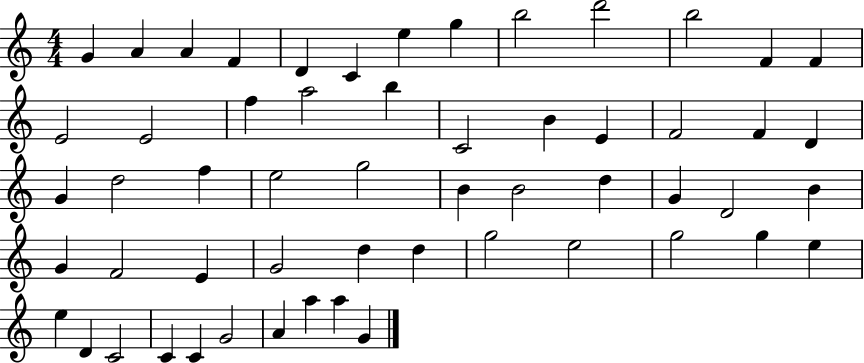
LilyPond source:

{
  \clef treble
  \numericTimeSignature
  \time 4/4
  \key c \major
  g'4 a'4 a'4 f'4 | d'4 c'4 e''4 g''4 | b''2 d'''2 | b''2 f'4 f'4 | \break e'2 e'2 | f''4 a''2 b''4 | c'2 b'4 e'4 | f'2 f'4 d'4 | \break g'4 d''2 f''4 | e''2 g''2 | b'4 b'2 d''4 | g'4 d'2 b'4 | \break g'4 f'2 e'4 | g'2 d''4 d''4 | g''2 e''2 | g''2 g''4 e''4 | \break e''4 d'4 c'2 | c'4 c'4 g'2 | a'4 a''4 a''4 g'4 | \bar "|."
}